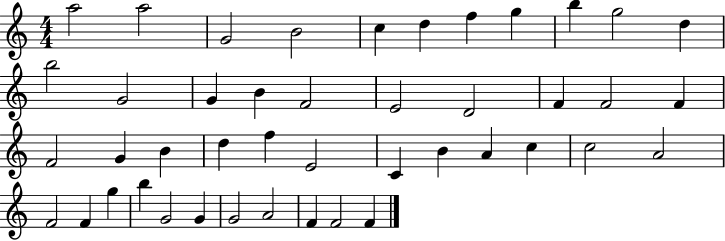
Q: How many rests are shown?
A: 0